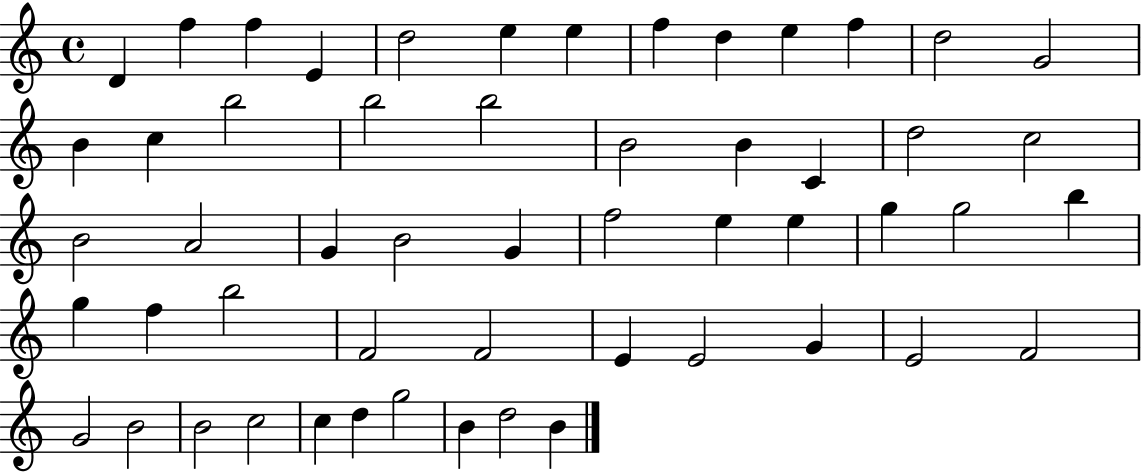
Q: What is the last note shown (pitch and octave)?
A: B4